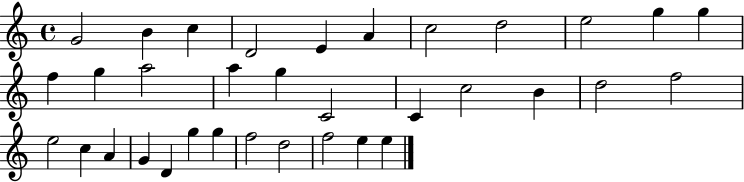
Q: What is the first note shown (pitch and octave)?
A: G4